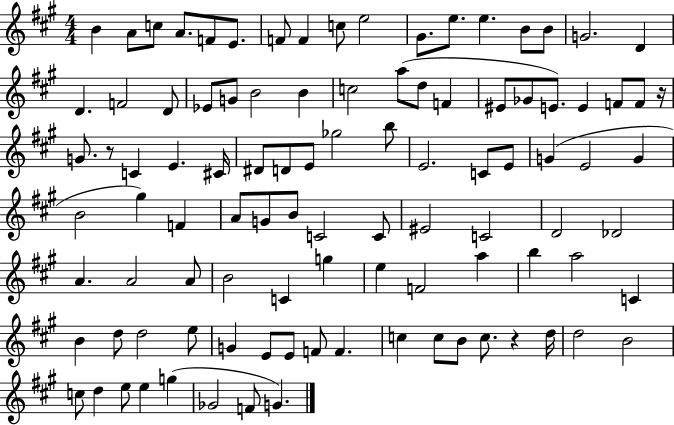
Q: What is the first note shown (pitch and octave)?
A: B4